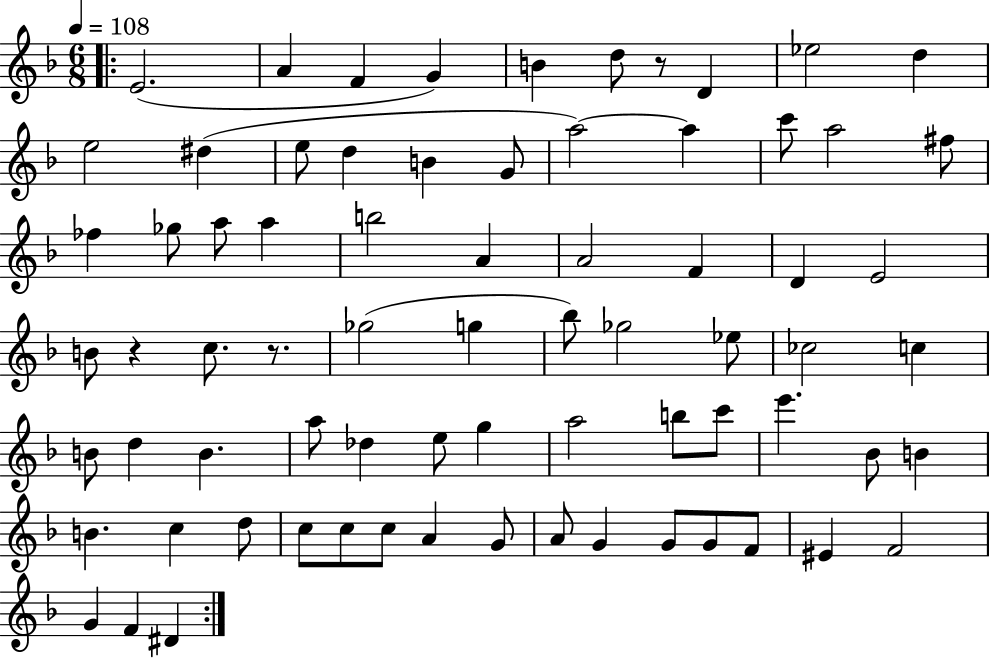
E4/h. A4/q F4/q G4/q B4/q D5/e R/e D4/q Eb5/h D5/q E5/h D#5/q E5/e D5/q B4/q G4/e A5/h A5/q C6/e A5/h F#5/e Fb5/q Gb5/e A5/e A5/q B5/h A4/q A4/h F4/q D4/q E4/h B4/e R/q C5/e. R/e. Gb5/h G5/q Bb5/e Gb5/h Eb5/e Cb5/h C5/q B4/e D5/q B4/q. A5/e Db5/q E5/e G5/q A5/h B5/e C6/e E6/q. Bb4/e B4/q B4/q. C5/q D5/e C5/e C5/e C5/e A4/q G4/e A4/e G4/q G4/e G4/e F4/e E#4/q F4/h G4/q F4/q D#4/q